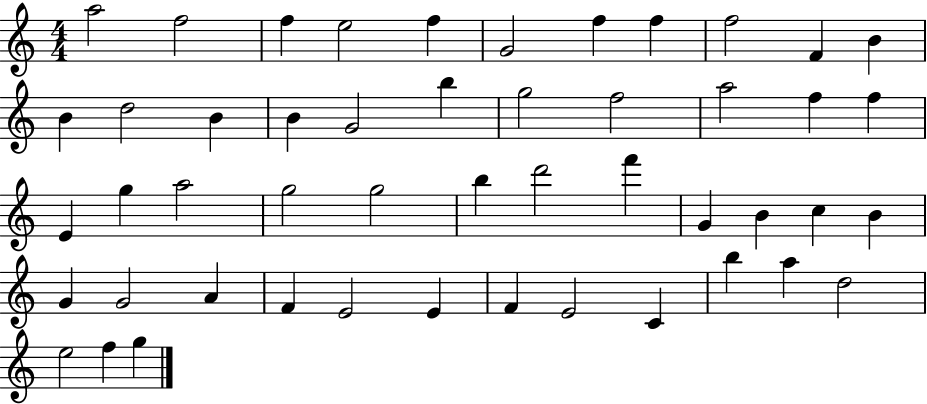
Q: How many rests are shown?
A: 0